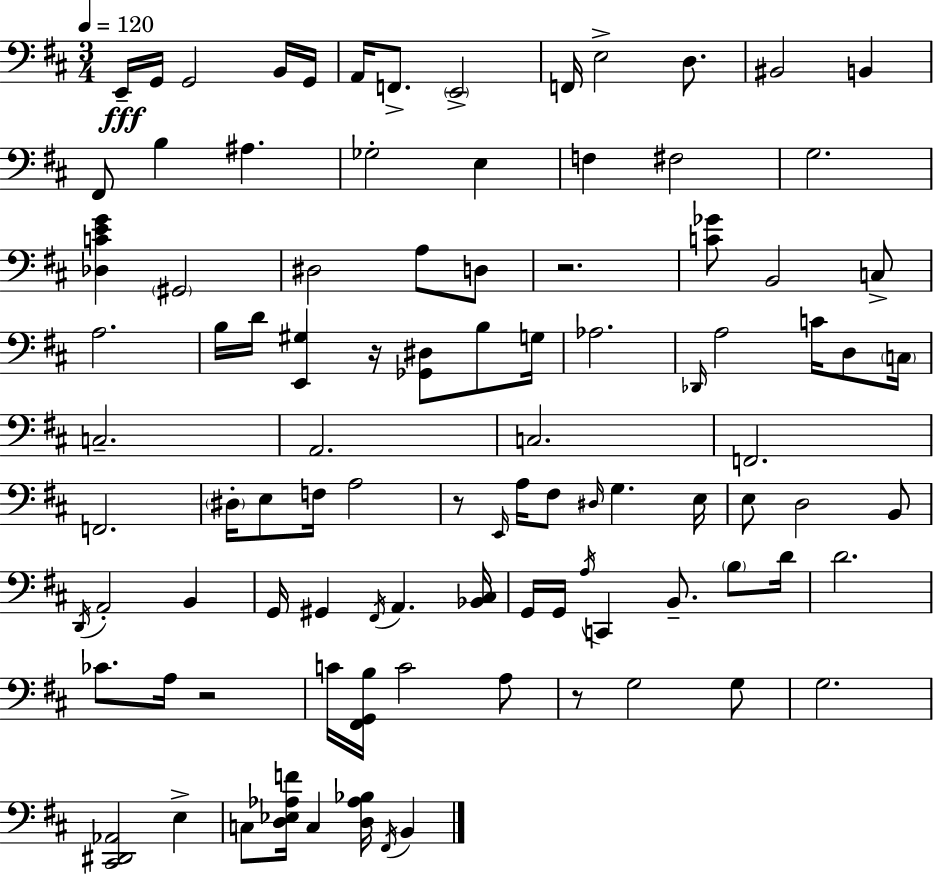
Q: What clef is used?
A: bass